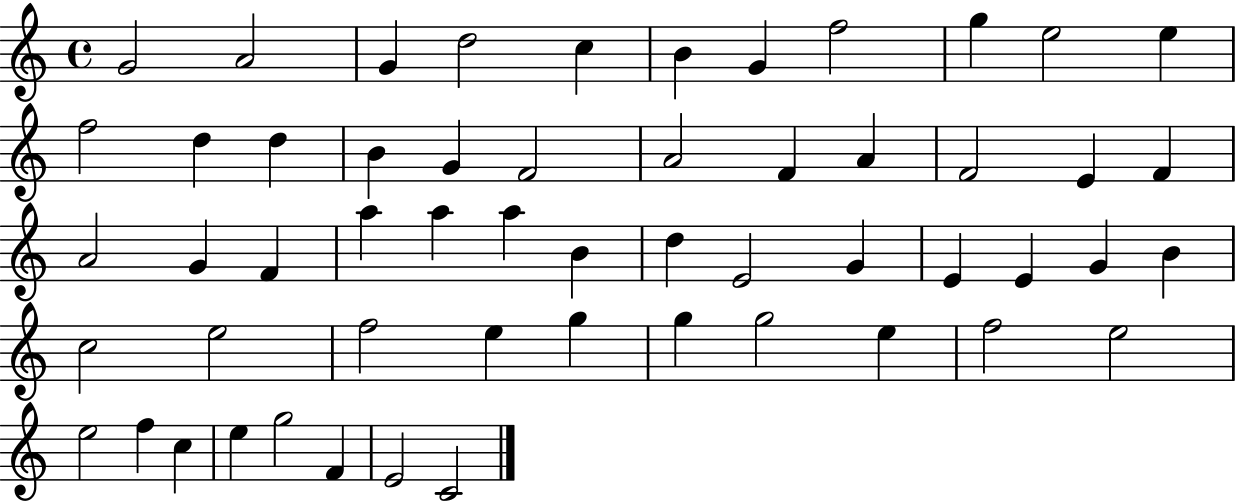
{
  \clef treble
  \time 4/4
  \defaultTimeSignature
  \key c \major
  g'2 a'2 | g'4 d''2 c''4 | b'4 g'4 f''2 | g''4 e''2 e''4 | \break f''2 d''4 d''4 | b'4 g'4 f'2 | a'2 f'4 a'4 | f'2 e'4 f'4 | \break a'2 g'4 f'4 | a''4 a''4 a''4 b'4 | d''4 e'2 g'4 | e'4 e'4 g'4 b'4 | \break c''2 e''2 | f''2 e''4 g''4 | g''4 g''2 e''4 | f''2 e''2 | \break e''2 f''4 c''4 | e''4 g''2 f'4 | e'2 c'2 | \bar "|."
}